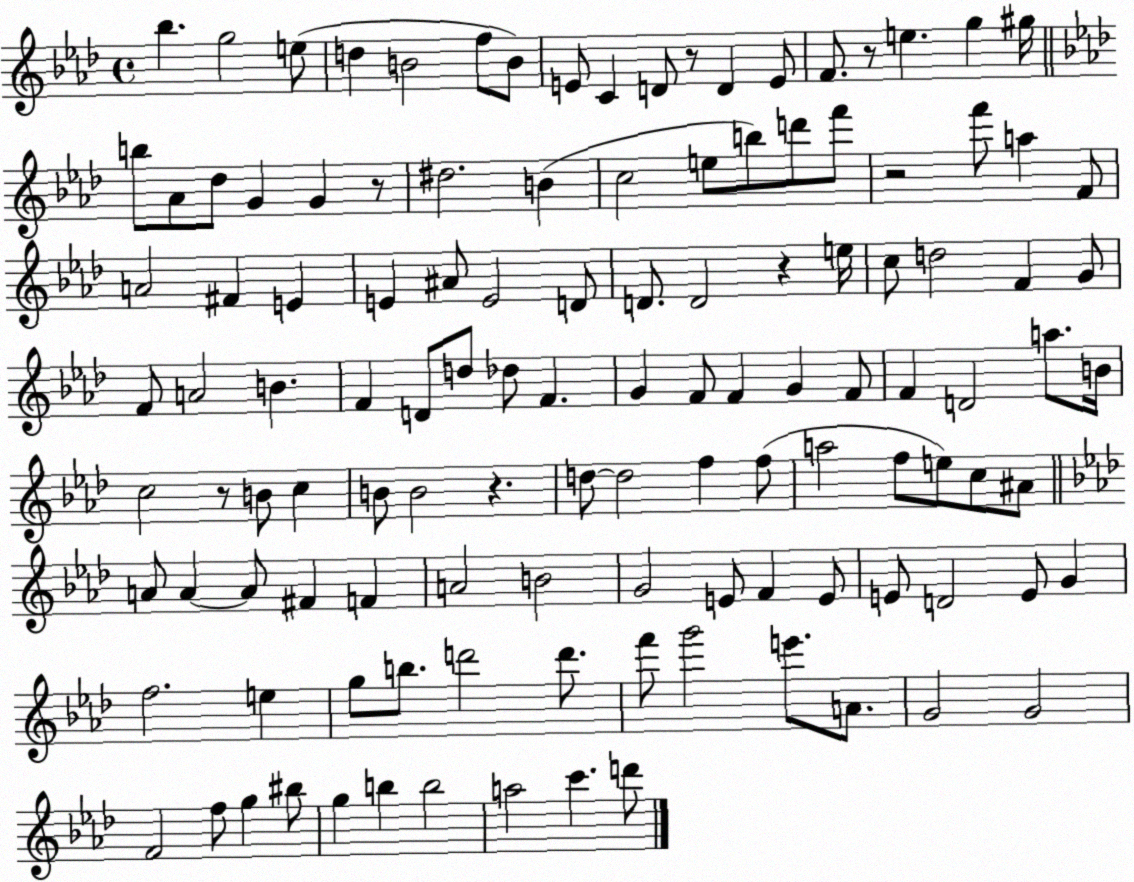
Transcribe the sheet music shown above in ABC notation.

X:1
T:
M:C
L:1/8
K:Ab
b3 g4 (=e | =d2 =B4 f =B) | =E C2 =D z =D2 =E | F3/2 z =e3 g2 ^g/2 ||
K:Ab
=b A d G2 G2 z | ^d6 (=B2 | c4 =e =b) =d' f' | z4 f' =a2 F |
=A4 ^F2 =E2 | =E2 ^A =E4 =D | =D3/2 =D4 z2 =e/2 | c =d4 F2 G |
F =A4 =B3 | F2 =D =d _d F3 | G2 F F2 G2 F | F2 =D4 =a3/2 =B/2 |
c4 z =B c2 | =B =B4 z3 | =d- =d4 f2 (f | =a4 f =e) c ^A ||
K:Fm
=A =A2- =A ^F2 =F2 | =A4 =B4 | G4 =E F2 =E | =E =D4 =E G2 |
f6 =e2 | g =b3/2 =d'4 =d'3/2 | f' g'4 =e'3/2 =A3/2 | G4 G4 |
F4 f g2 ^b | g2 =b2 =b4 | =a4 c'3 =d' |]